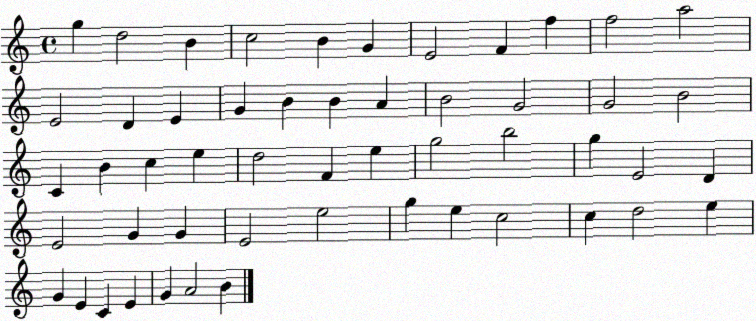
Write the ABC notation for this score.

X:1
T:
M:C
L:1/8
K:C
g2 d4 B2 | c4 B2 G2 | E4 F2 f2 | f4 a4 |
E4 D2 E2 | G2 B2 B2 A2 | B4 G4 | G4 B4 |
C2 B2 c2 e2 | d4 F2 e2 | g4 b4 | g2 E4 D2 |
E4 G2 G2 | E4 e4 | g2 e2 c4 | c2 d4 e2 |
G2 E2 C2 E2 | G2 A4 B2 |]